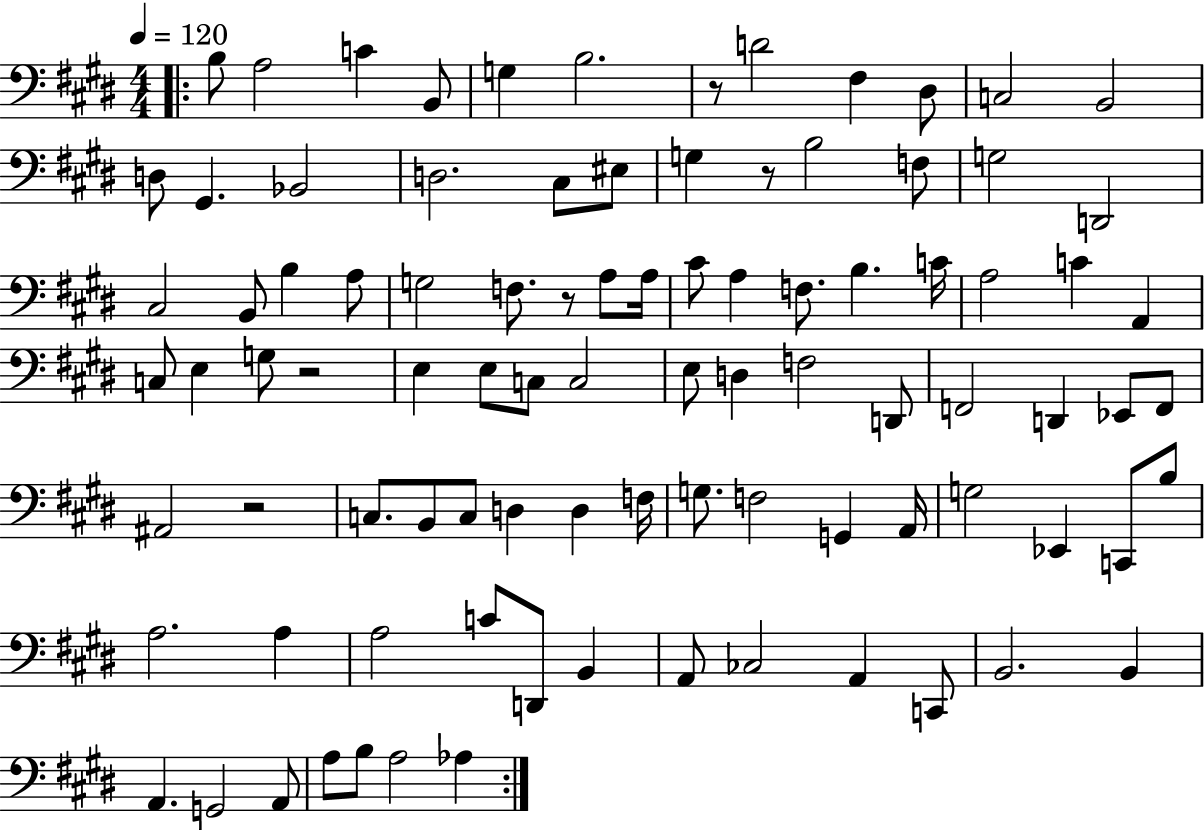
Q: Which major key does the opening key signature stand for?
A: E major